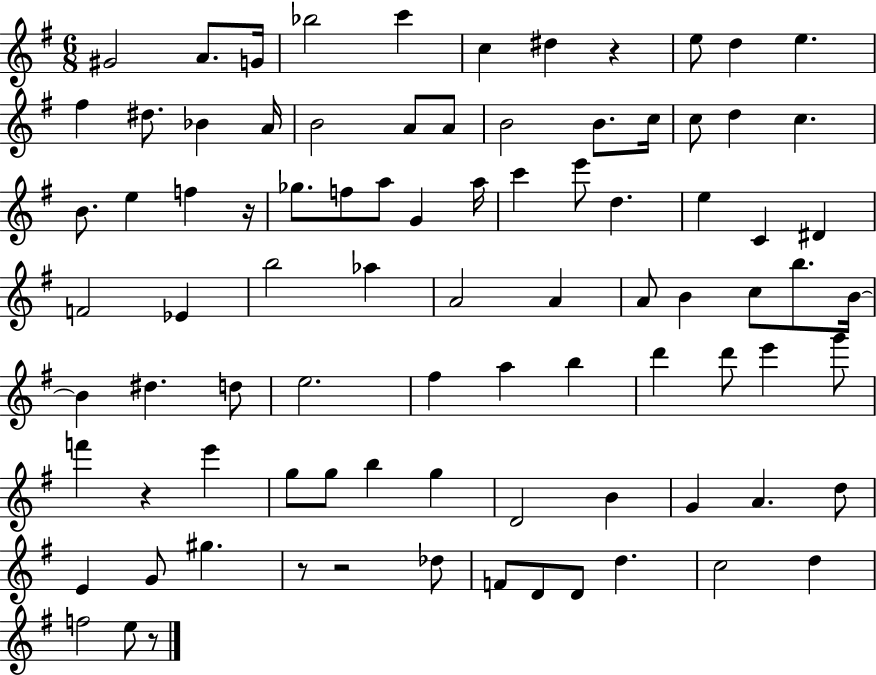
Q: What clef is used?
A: treble